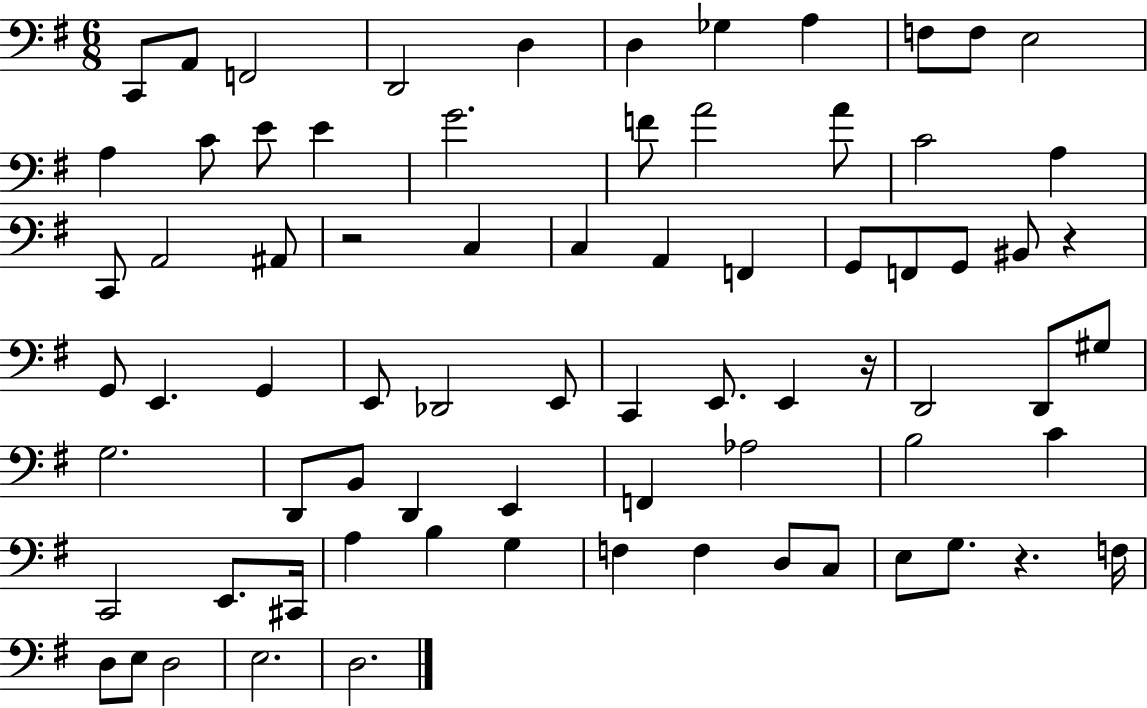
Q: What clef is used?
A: bass